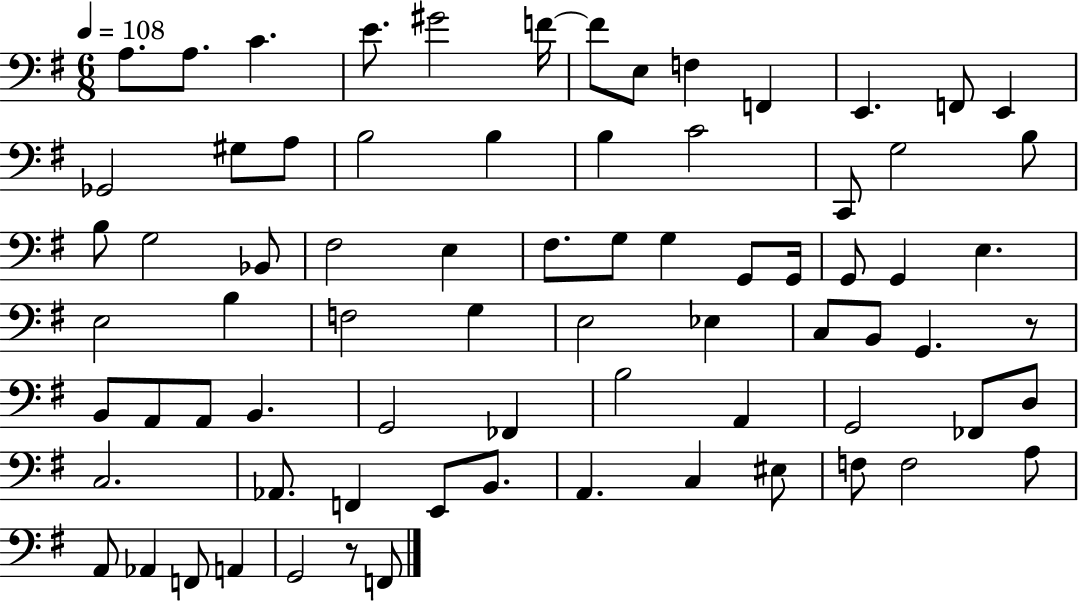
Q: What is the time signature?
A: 6/8